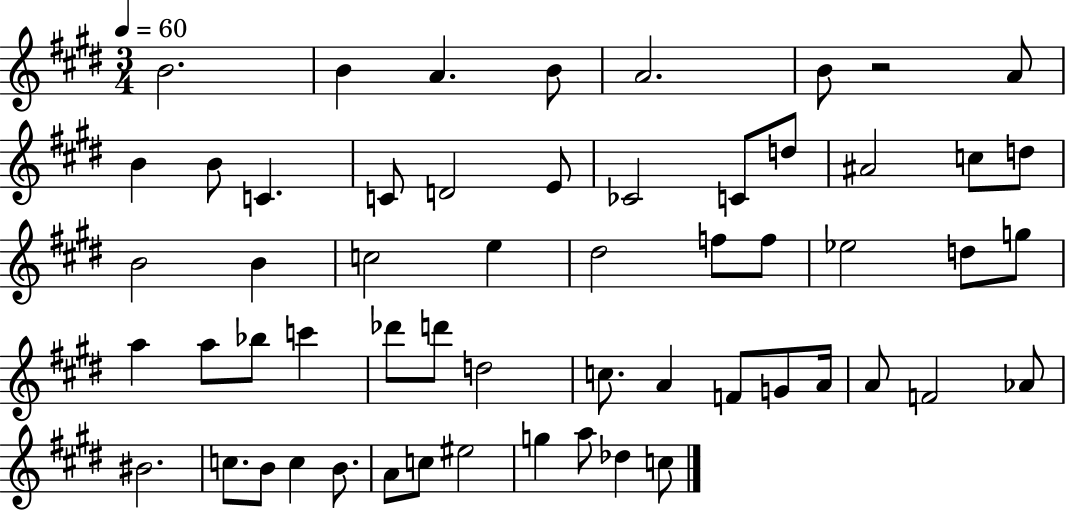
X:1
T:
M:3/4
L:1/8
Q:1/4=60
K:E
B6 | B2 A3 B | A6 | B z4 A |
B2 B =C3 | =C =D4 E | _C4 =C =d | ^A4 =c =d |
B4 B2 | =c4 e2 | d4 =f =f | _e4 =d =g |
a2 a _b =c'2 | _d' =d' =d4 | =c3/2 A2 =F =G A/2 | A =F4 _A |
^B6 | =c3/2 B =c2 B3/2 | A =c ^e4 | =g2 a _d2 =c |]